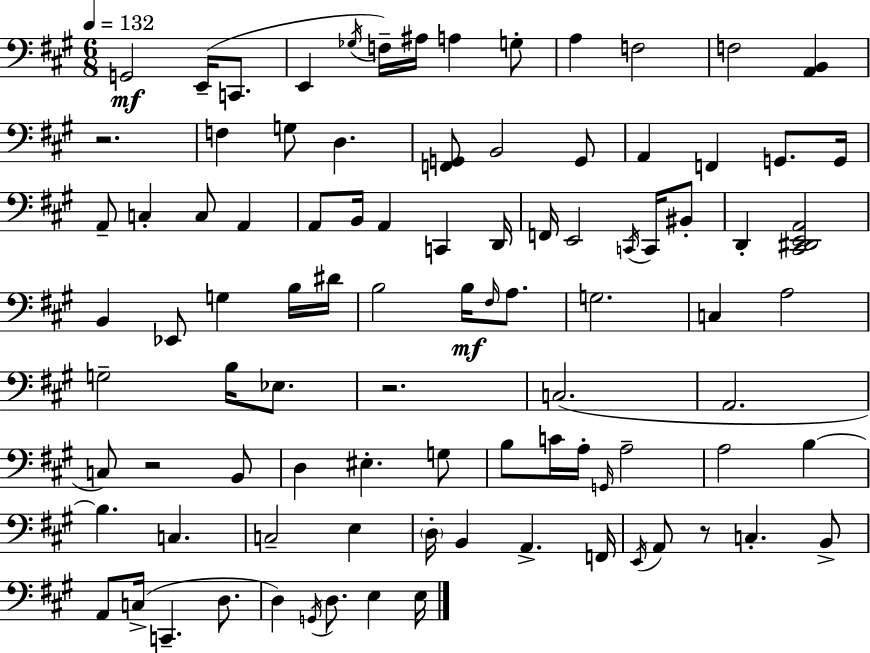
{
  \clef bass
  \numericTimeSignature
  \time 6/8
  \key a \major
  \tempo 4 = 132
  g,2\mf e,16--( c,8. | e,4 \acciaccatura { ges16 } f16--) ais16 a4 g8-. | a4 f2 | f2 <a, b,>4 | \break r2. | f4 g8 d4. | <f, g,>8 b,2 g,8 | a,4 f,4 g,8. g,16 | \break a,8-- c4-. c8 a,4 | a,8 b,16 a,4 c,4 d,16 | f,16 e,2 \acciaccatura { c,16 } c,16 bis,8-. | d,4-. <cis, dis, e, a,>2 | \break b,4 ees,8 g4 b16 dis'16 | b2 b16\mf \grace { fis16 } a8. | g2. | c4 a2 | \break g2-- b16 ees8. | r2. | c2.( | a,2. | \break c8) r2 b,8 | d4 eis4.-. g8 | b8 c'16 a16-. \grace { g,16 } a2-- | a2 b4~ | \break b4. c4. | c2-- e4 | \parenthesize d16-. b,4 a,4.-> f,16 | \acciaccatura { e,16 } a,8 r8 c4.-. b,8-> | \break a,8 c16->( c,4.-- d8. | d4) \acciaccatura { g,16 } d8. e4 e16 | \bar "|."
}